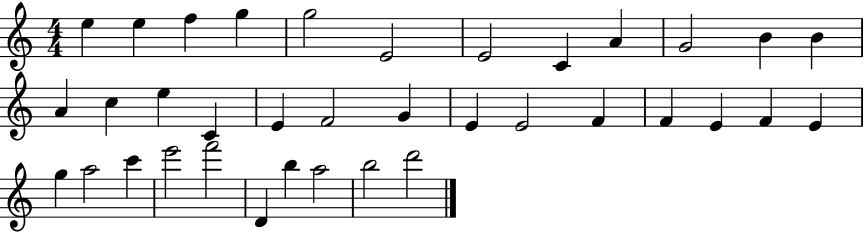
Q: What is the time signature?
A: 4/4